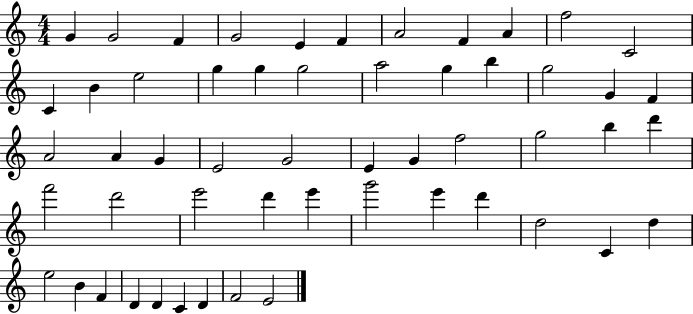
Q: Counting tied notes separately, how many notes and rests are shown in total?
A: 54